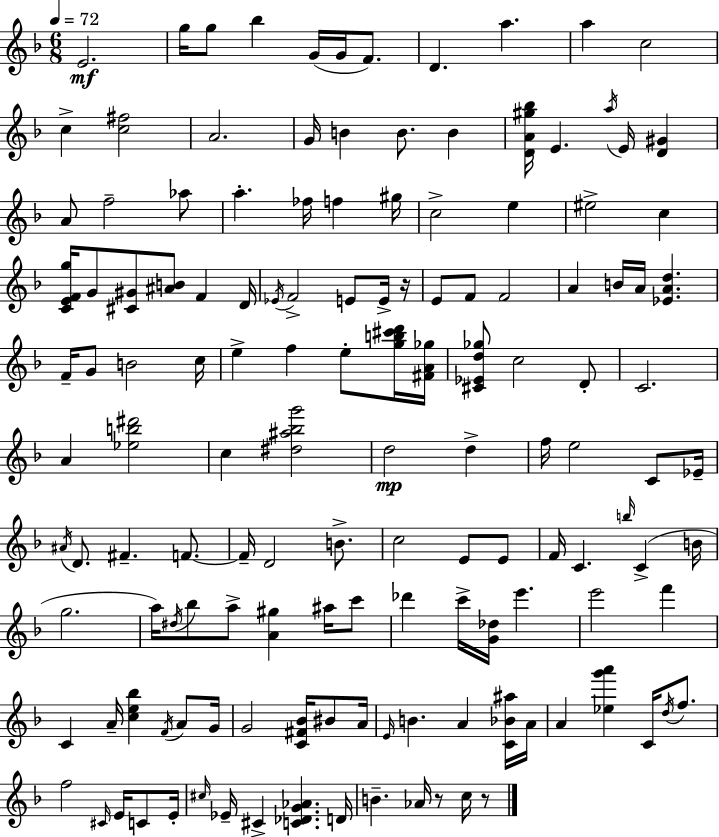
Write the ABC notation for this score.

X:1
T:
M:6/8
L:1/8
Q:1/4=72
K:Dm
!mf!E6 | g/2 g b2 (G/2 G/2 F3/2) | D3 a3 | a2 c4 |
!accent!c2 [c^f]4 | A6 | G/2 =B2 =B3/2 =B2 | [DA^gb]/2 E3 {/a/2} E/2 [D^G]2 |
A !tenuto!f4 _a | .a3 _f/2 =f2 ^g/2 | !accent!c4 e2 | !accent!^e4 c2 |
[CEFg]/2 G [^C^G] [^A=B] F2 D/2 | {/_E/2} !accent!F4 =E !accent!=E/2 z/2 | E F F4 | A2 =B/2 A/2 [_EAd]3 |
!tenuto!F/2 G =B4 c/2 | !accent!e2 f2 .e [g=b^c'd']/2 [^FA_g]/2 | [^C_Ed_g] =c4 .D | C6 |
A2 [_e=b^d']4 | c2 [^d^abg']4 | !mp!d4 !accent!d2 | f/2 e4 C !tenuto!_E/2 |
{/^A/2} D3/2 !tenuto!^F3 =F3/2- | !tenuto!F/2 D4 !accent!=B3/2 | c4 E E | F/2 C3 {=b/2} (!accent!C2 =B/2 |
g6 | a/2) {/^d/2} b !accent!a [A^g]2 ^a/2 c' | _d'2 !accent!c'/2 [G_d]/2 e'3 | e'4 f'2 |
C2 !tenuto!A/2 [ceb]2 {/F/2} A G/2 | G4 [C^FB]/2 ^B A/2 | {E/2} =B3 A2 [C_B^a]/2 =A/2 | A2 [_eg'a']2 C/2 {/d/2} f3/2 |
f4 {^C/2} E/2 =C .E/2 | {^c/2} !tenuto!_E/2 !accent!^C2 [=C_DG_A]3 =D/2 | !tenuto!=B3 _A/2 z c/2 z |]